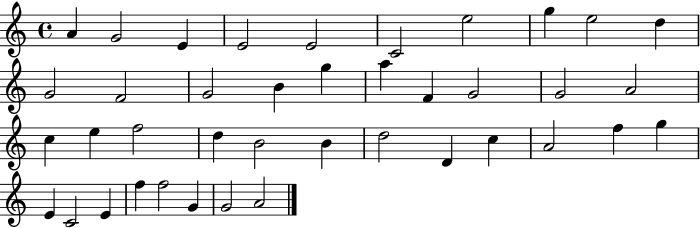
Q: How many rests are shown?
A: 0